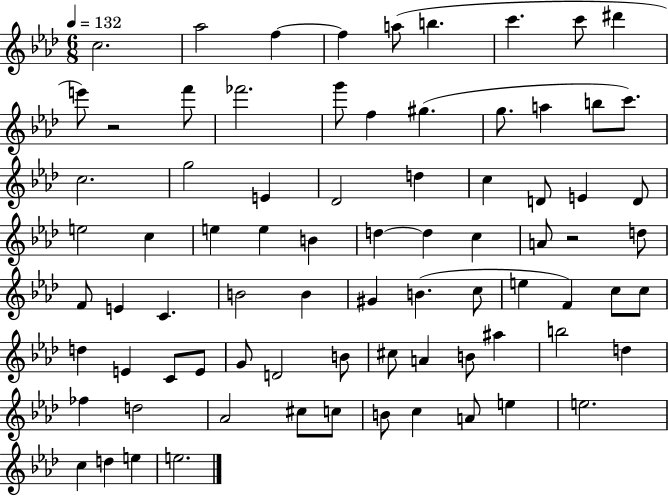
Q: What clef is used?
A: treble